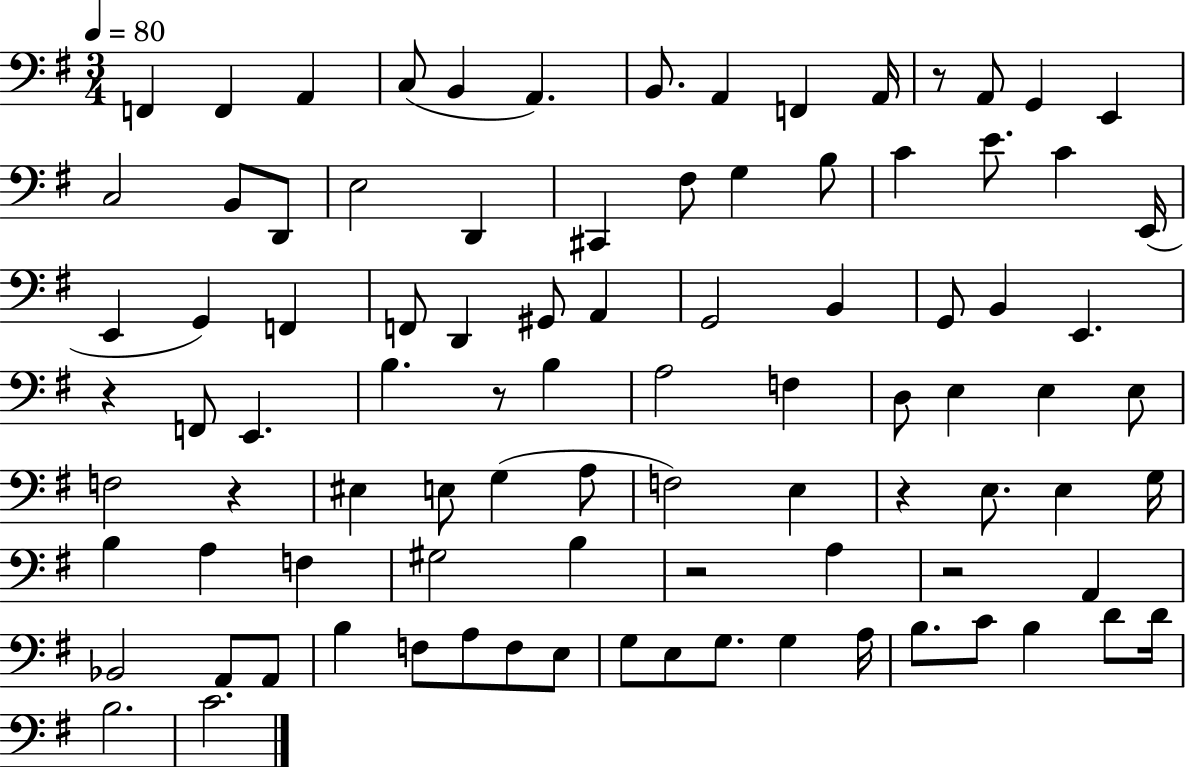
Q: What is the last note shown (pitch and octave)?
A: C4